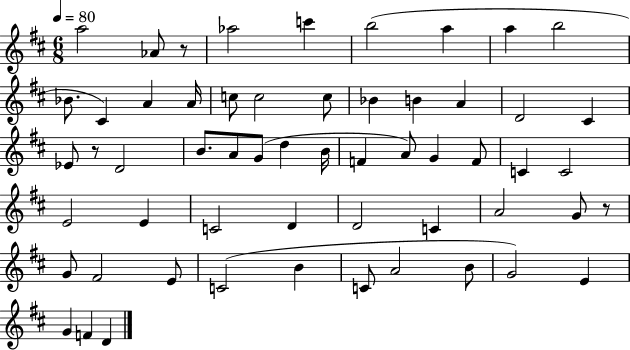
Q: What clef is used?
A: treble